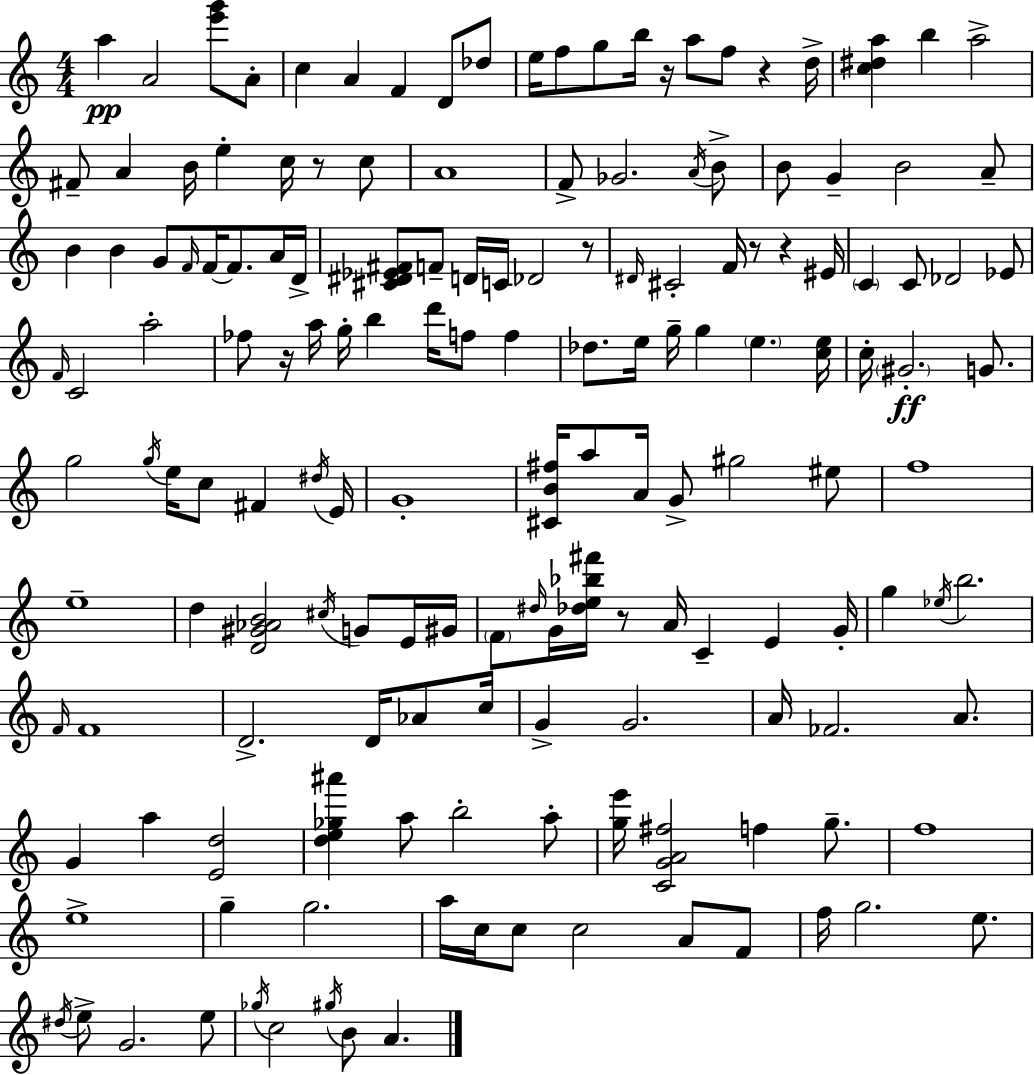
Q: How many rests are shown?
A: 8